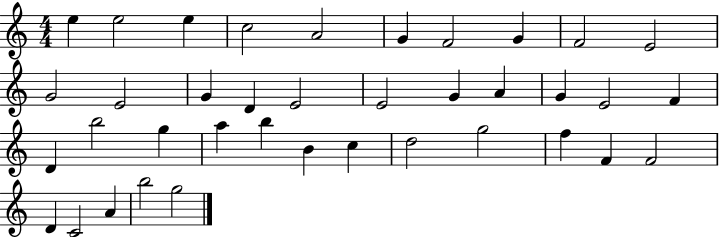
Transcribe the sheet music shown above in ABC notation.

X:1
T:
M:4/4
L:1/8
K:C
e2 e4 e2 | c4 A4 | G2 F4 G2 | F4 E4 |
G4 E4 | G2 D2 E4 | E4 G2 A2 | G2 E4 F2 |
D2 b4 g2 | a2 b2 B2 c2 | d4 g4 | f2 F2 F4 |
D2 C4 A2 | b4 g4 |]